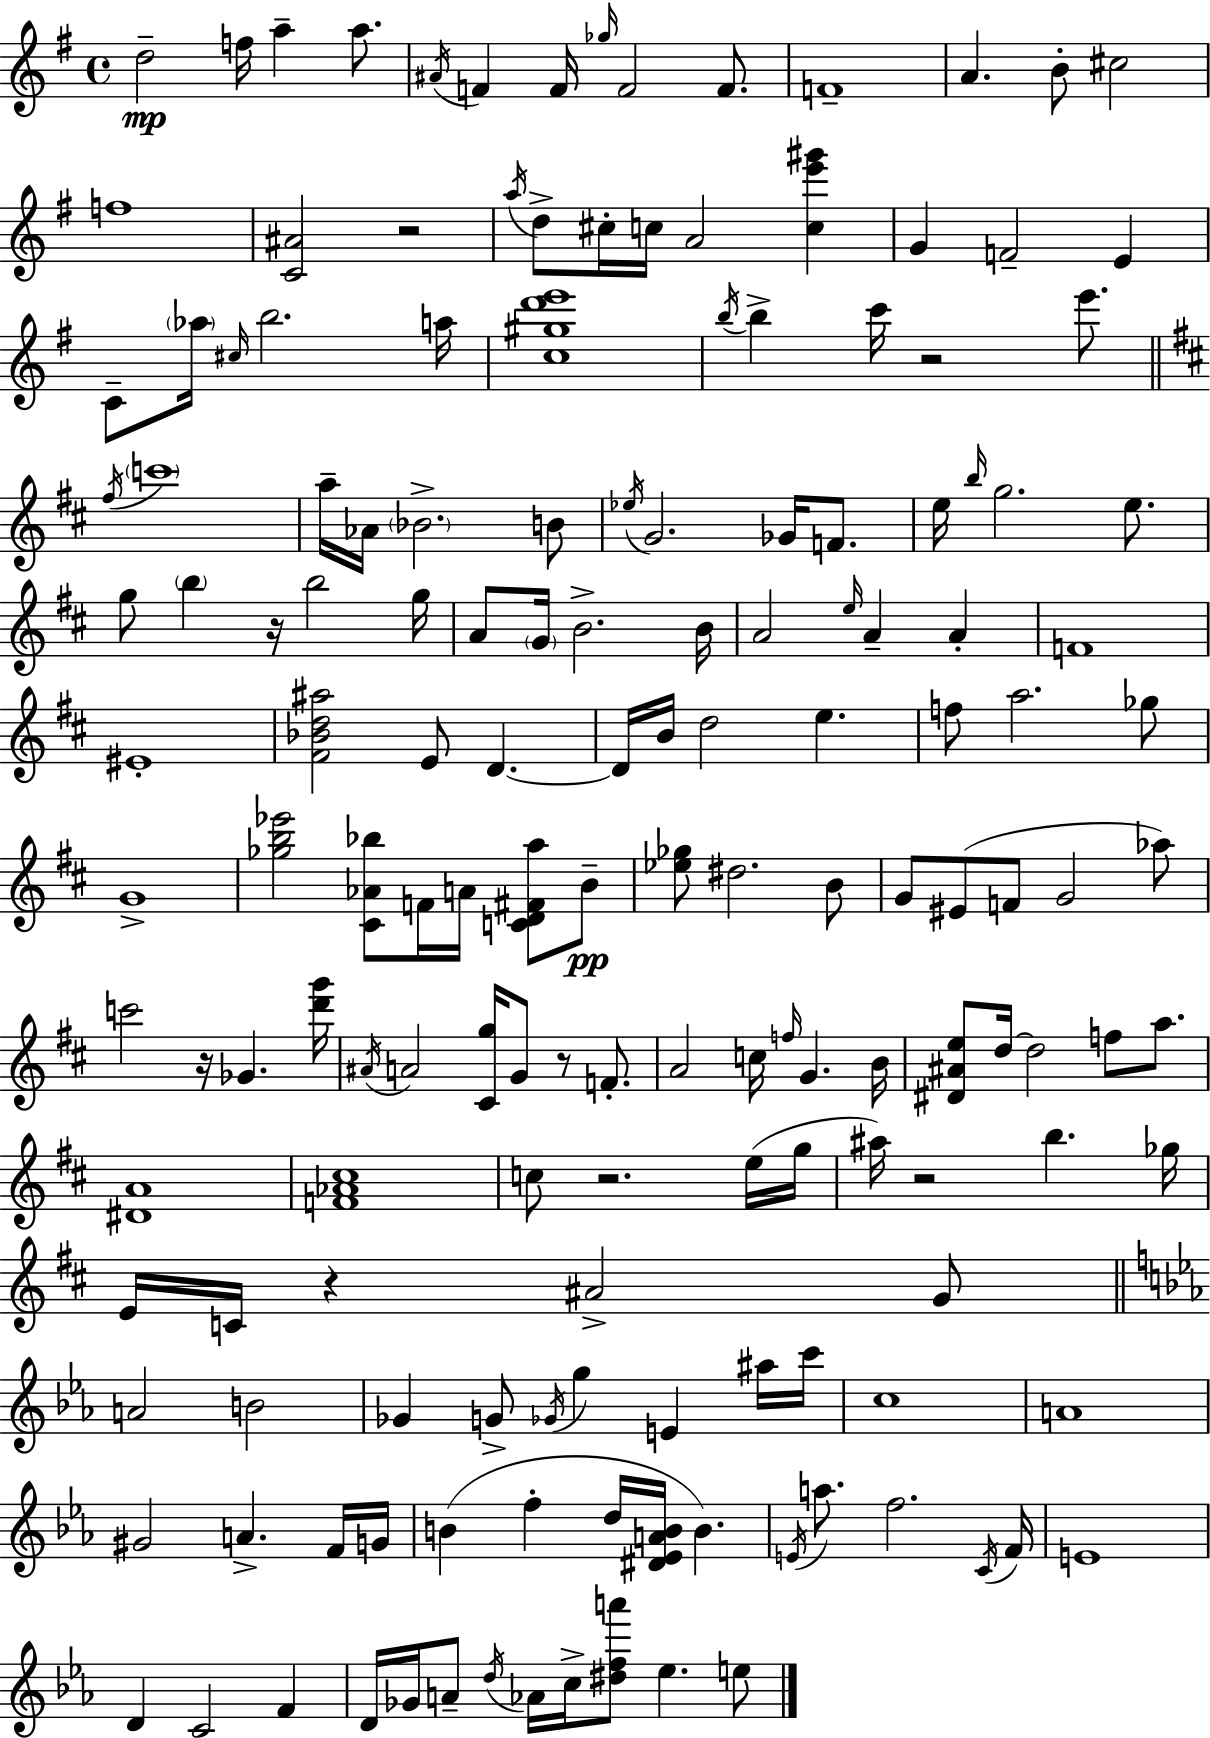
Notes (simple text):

D5/h F5/s A5/q A5/e. {A#4/s} F4/q F4/s {Gb5/s} F4/h F4/e. F4/w A4/q. B4/e C#5/h F5/w [C4,A#4]/h R/h {A5/s} D5/e C#5/s C5/s A4/h [C5,E6,G#6]/q G4/q F4/h E4/q C4/e Ab5/s {C#5/s} B5/h. A5/s [C5,G#5,D6,E6]/w {B5/s} B5/q C6/s R/h E6/e. {F#5/s} C6/w A5/s Ab4/s Bb4/h. B4/e {Eb5/s} G4/h. Gb4/s F4/e. E5/s {B5/s} G5/h. E5/e. G5/e B5/q R/s B5/h G5/s A4/e G4/s B4/h. B4/s A4/h {E5/s} A4/q A4/q F4/w E#4/w [F#4,Bb4,D5,A#5]/h E4/e D4/q. D4/s B4/s D5/h E5/q. F5/e A5/h. Gb5/e G4/w [Gb5,B5,Eb6]/h [C#4,Ab4,Bb5]/e F4/s A4/s [C4,D4,F#4,A5]/e B4/e [Eb5,Gb5]/e D#5/h. B4/e G4/e E#4/e F4/e G4/h Ab5/e C6/h R/s Gb4/q. [D6,G6]/s {A#4/s} A4/h [C#4,G5]/s G4/e R/e F4/e. A4/h C5/s {F5/s} G4/q. B4/s [D#4,A#4,E5]/e D5/s D5/h F5/e A5/e. [D#4,A4]/w [F4,Ab4,C#5]/w C5/e R/h. E5/s G5/s A#5/s R/h B5/q. Gb5/s E4/s C4/s R/q A#4/h G4/e A4/h B4/h Gb4/q G4/e {Gb4/s} G5/q E4/q A#5/s C6/s C5/w A4/w G#4/h A4/q. F4/s G4/s B4/q F5/q D5/s [D#4,Eb4,A4,B4]/s B4/q. {E4/s} A5/e. F5/h. {C4/s} F4/s E4/w D4/q C4/h F4/q D4/s Gb4/s A4/e {D5/s} Ab4/s C5/s [D#5,F5,A6]/e Eb5/q. E5/e